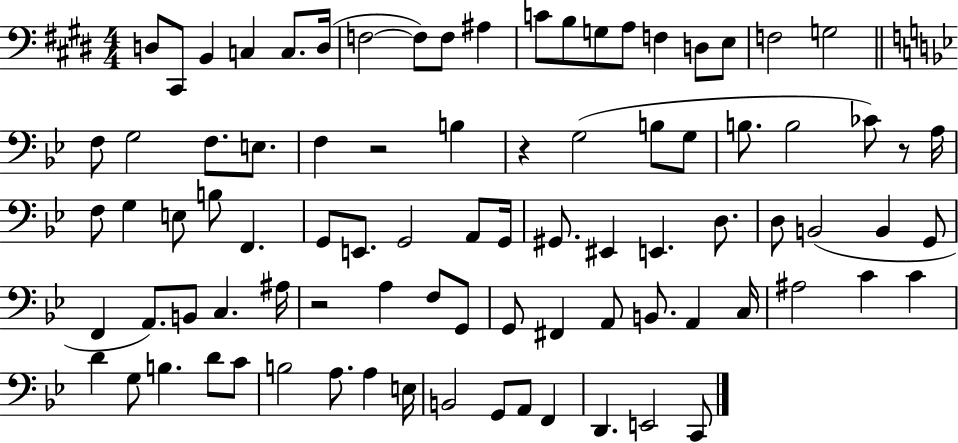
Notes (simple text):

D3/e C#2/e B2/q C3/q C3/e. D3/s F3/h F3/e F3/e A#3/q C4/e B3/e G3/e A3/e F3/q D3/e E3/e F3/h G3/h F3/e G3/h F3/e. E3/e. F3/q R/h B3/q R/q G3/h B3/e G3/e B3/e. B3/h Cb4/e R/e A3/s F3/e G3/q E3/e B3/e F2/q. G2/e E2/e. G2/h A2/e G2/s G#2/e. E#2/q E2/q. D3/e. D3/e B2/h B2/q G2/e F2/q A2/e. B2/e C3/q. A#3/s R/h A3/q F3/e G2/e G2/e F#2/q A2/e B2/e. A2/q C3/s A#3/h C4/q C4/q D4/q G3/e B3/q. D4/e C4/e B3/h A3/e. A3/q E3/s B2/h G2/e A2/e F2/q D2/q. E2/h C2/e